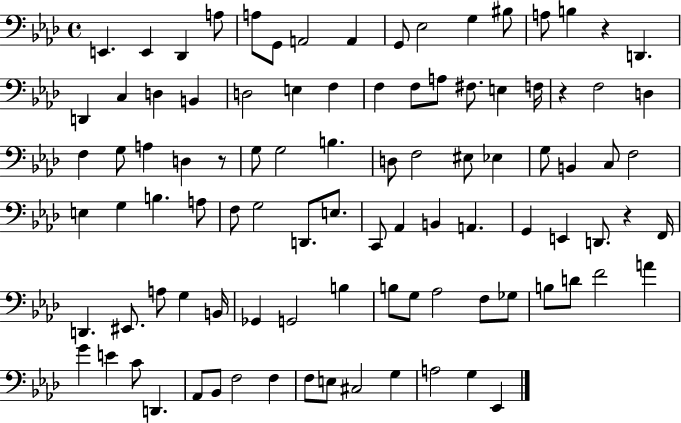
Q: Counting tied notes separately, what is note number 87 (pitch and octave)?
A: F3